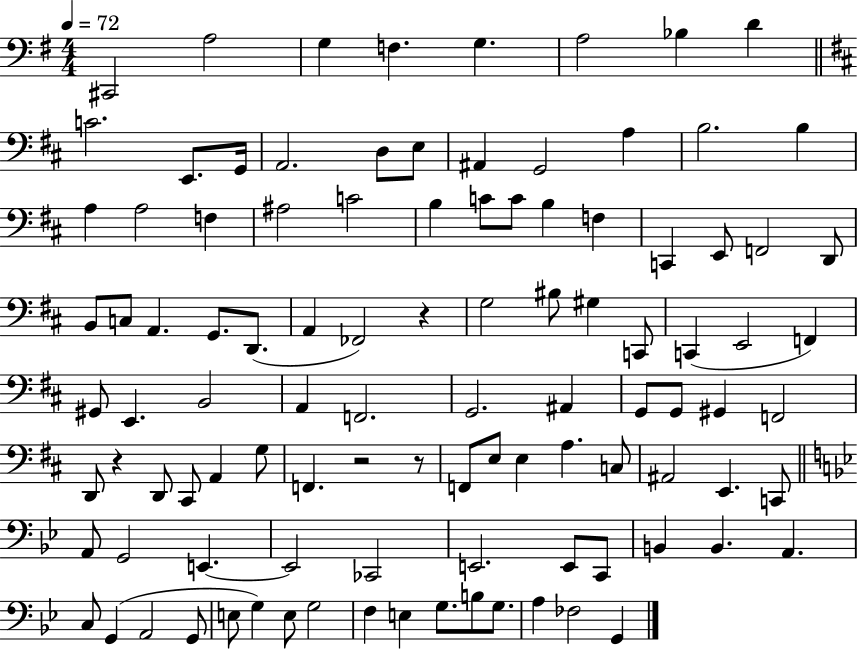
X:1
T:
M:4/4
L:1/8
Q:1/4=72
K:G clef=bass
^C,,4 A,4 | G,2 =F,3 G,3 | A,4 _B,2 D2 ||
K:Bm clef=bass
=C6 E,,3/2 G,,/2 | A,,6 D, E, | ^A,,2 G,,4 =A,2 | B,6 B,2 |
A,2 A,4 =F,2 | ^A,4 =C4 | B,2 =C =C B,2 =F,2 | =C,,2 E,, =F,,4 D,, |
B,, =C, A,,3 G,,3/2 (D,,3/2 | A,,2 _F,,4) z2 | G,4 ^B, ^G,2 =C,, | (=C,,2 E,,4 =F,,2) |
^G,, E,,3 B,,4 | A,,2 =F,,6 | G,,6 ^A,,2 | G,, G,, ^G,,2 =F,,4 |
D,, z2 D,, C,, A,,2 G, | =F,,3 z4 z | =F,, E, E,2 A,3 =C, | ^A,,4 E,,3 =C,, ||
K:Gm clef=bass
A,, G,,4 =E,,3- | =E,,4 _C,,4 | =E,,6 =E,, C,, | =B,,2 =B,,3 A,,3 |
C, (G,,2 A,,4 G,, | =E, G,2) =E, G,4 | F,2 =E,2 G,3/2 =B, G,3/2 | A,2 _F,4 G,,2 |]